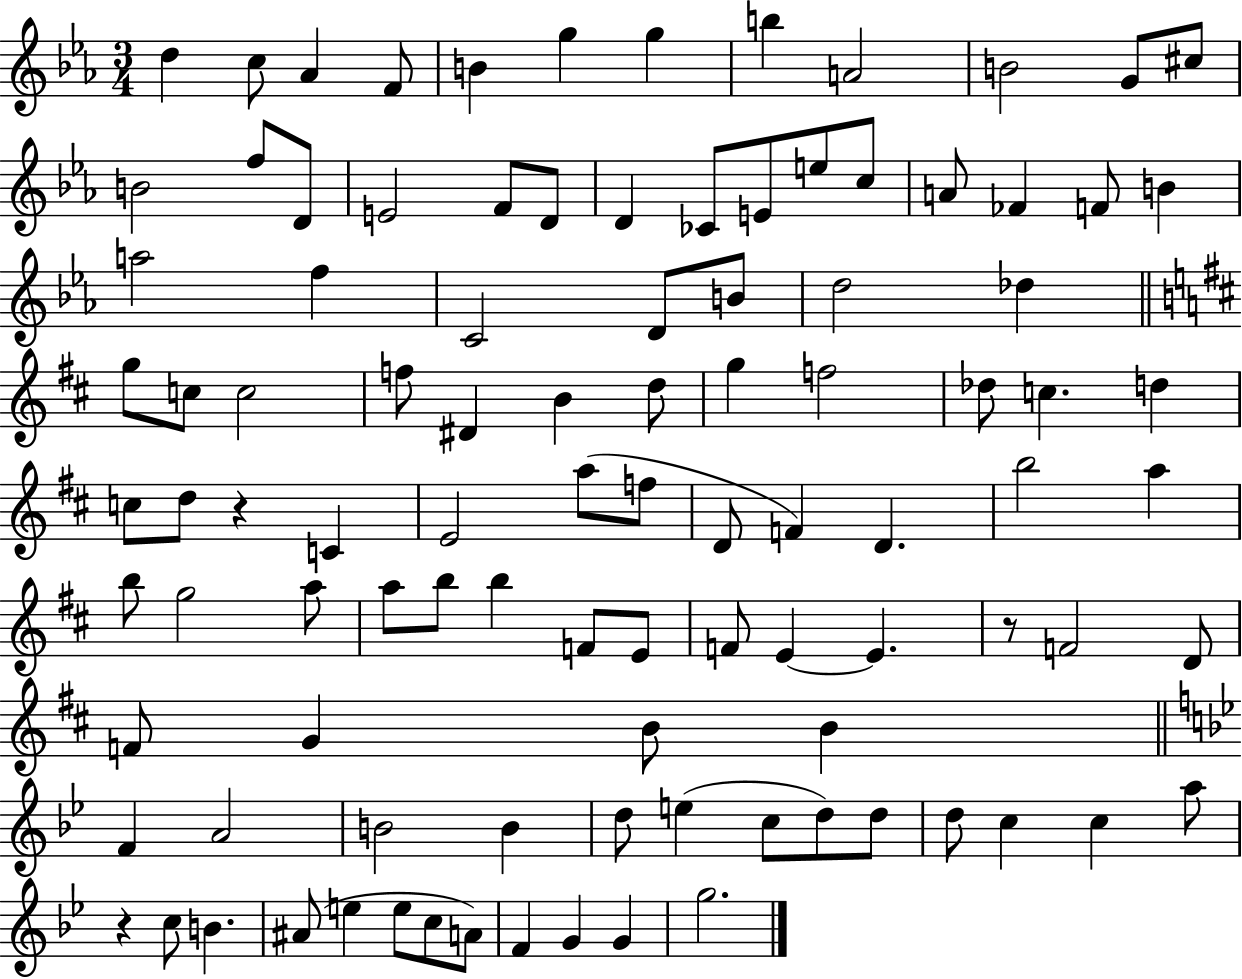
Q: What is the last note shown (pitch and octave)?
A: G5